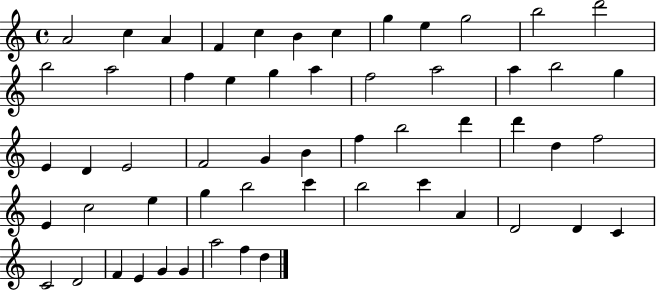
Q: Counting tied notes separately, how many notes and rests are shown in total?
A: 56